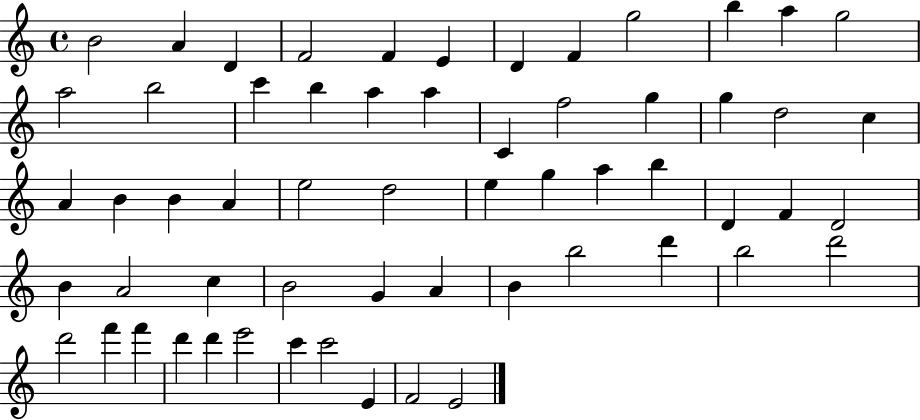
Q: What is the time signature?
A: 4/4